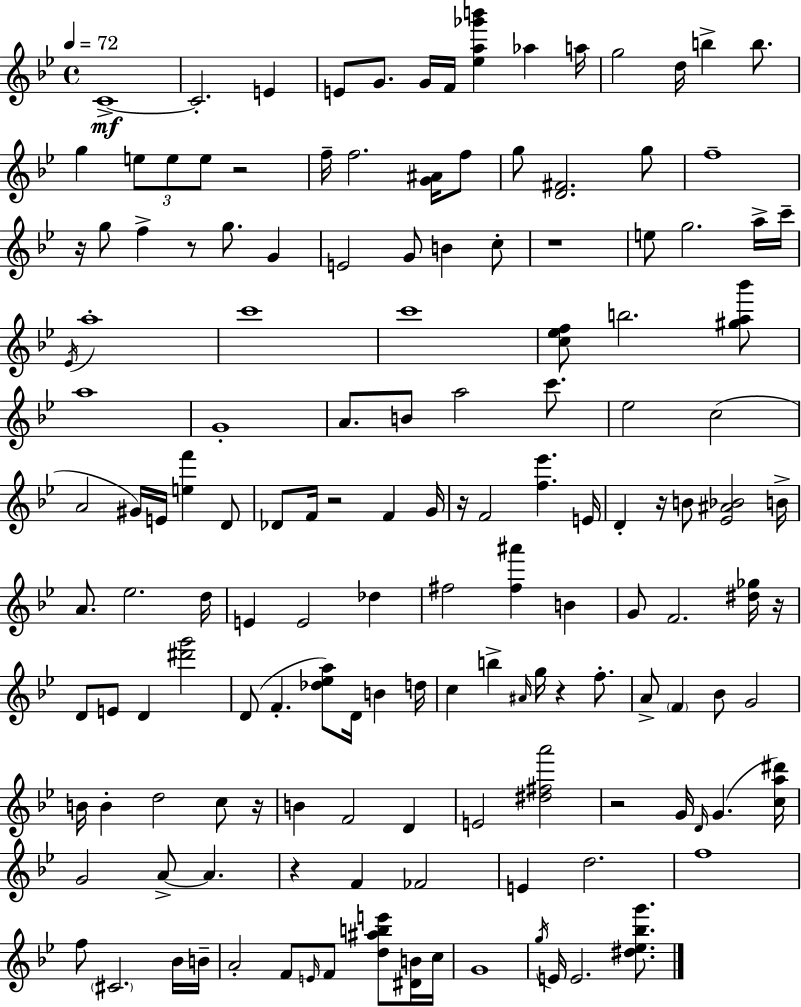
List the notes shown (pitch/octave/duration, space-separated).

C4/w C4/h. E4/q E4/e G4/e. G4/s F4/s [Eb5,A5,Gb6,B6]/q Ab5/q A5/s G5/h D5/s B5/q B5/e. G5/q 3(E5/e E5/e E5/e) R/h F5/s F5/h. [G4,A#4]/s F5/e G5/e [D4,F#4]/h. G5/e F5/w R/s G5/e F5/q R/e G5/e. G4/q E4/h G4/e B4/q C5/e R/w E5/e G5/h. A5/s C6/s {Eb4/s} A5/w C6/w C6/w [C5,Eb5,F5]/e B5/h. [G#5,A5,Bb6]/e A5/w G4/w A4/e. B4/e A5/h C6/e. Eb5/h C5/h A4/h G#4/s E4/s [E5,F6]/q D4/e Db4/e F4/s R/h F4/q G4/s R/s F4/h [F5,Eb6]/q. E4/s D4/q R/s B4/e [Eb4,A#4,Bb4]/h B4/s A4/e. Eb5/h. D5/s E4/q E4/h Db5/q F#5/h [F#5,A#6]/q B4/q G4/e F4/h. [D#5,Gb5]/s R/s D4/e E4/e D4/q [D#6,G6]/h D4/e F4/q. [Db5,Eb5,A5]/e D4/s B4/q D5/s C5/q B5/q {A#4/s} G5/s R/q F5/e. A4/e F4/q Bb4/e G4/h B4/s B4/q D5/h C5/e R/s B4/q F4/h D4/q E4/h [D#5,F#5,A6]/h R/h G4/s {D4/s} G4/q. [C5,A5,D#6]/s G4/h A4/e A4/q. R/q F4/q Fb4/h E4/q D5/h. F5/w F5/e C#4/h. Bb4/s B4/s A4/h F4/e {E4/s} F4/e [D5,A#5,B5,E6]/e [D#4,B4]/s C5/s G4/w {G5/s} E4/s E4/h. [D#5,Eb5,Bb5,G6]/e.